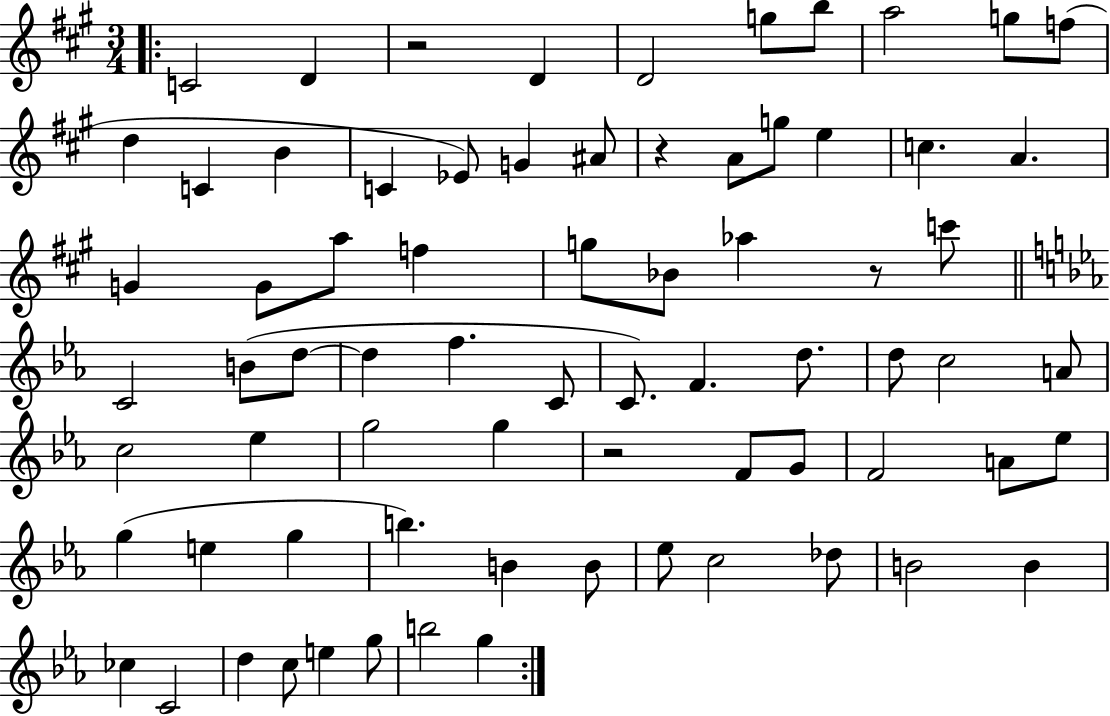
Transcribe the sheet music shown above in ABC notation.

X:1
T:
M:3/4
L:1/8
K:A
|: =C4 D2 | z4 D2 | D4 =g b | a4 =g (=f |
d2 =C2 B2 | =C2 _E) =G2 ^A | z2 A =g e2 | =c3 A3 |
=G2 =G a =f2 | =g _B _a2 z =c' ||
K:Eb
C4 (=B d- | d2 f3 C | C3/2) F3 d3/2 | d c4 =A |
c4 e2 | g4 g2 | z4 F G | F4 =A e |
(g2 =e2 g2 | =b3) =B2 =B | e c4 _d | =B4 =B2 |
_c2 =C4 | d2 c =e2 g | =b4 g2 :|